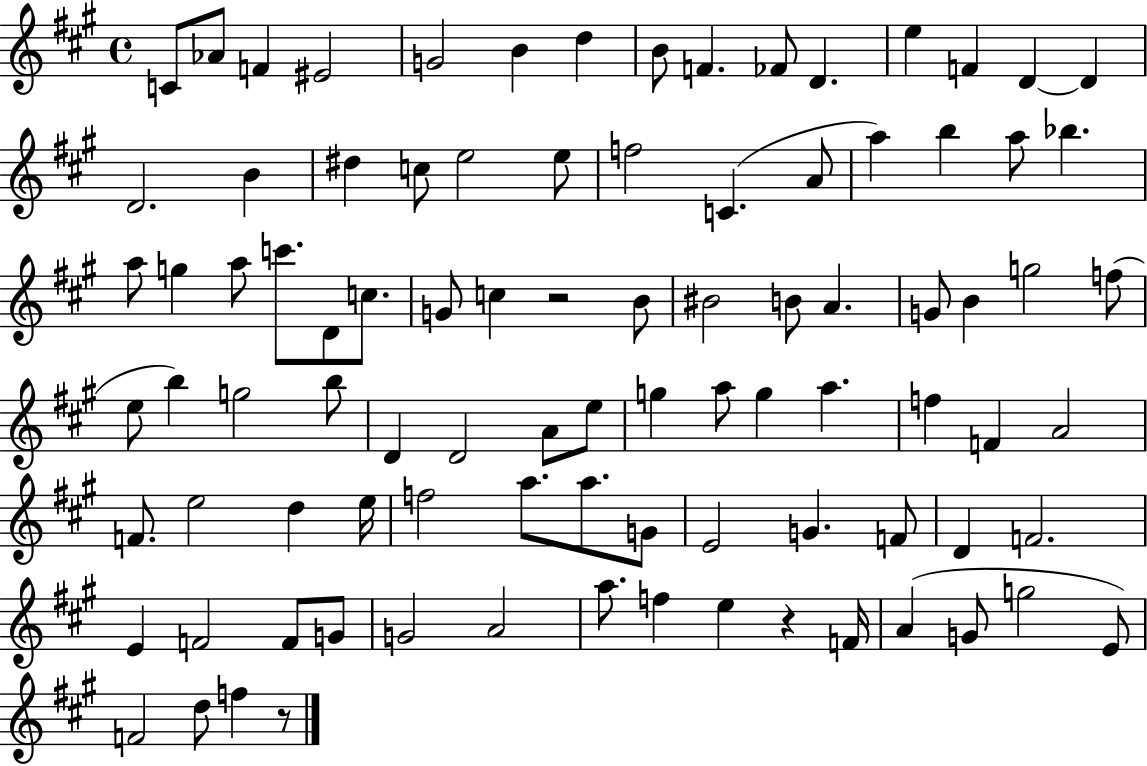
X:1
T:
M:C
L:1/8
K:A
=C _A =F2 ^E4 | =G4 B2 d2 | B =F3 _F D3 | e2 =F2 D2- D2 |
D6 B2 | ^d2 =c e4 e | =f4 (=C3 A | a2) b2 a _b3 |
a =g2 a =c'3/2 D =c3/2 | =G =c2 z4 B | ^B4 =B A3 | =G B2 =g4 (=f |
e b2) =g4 b | D2 D4 A e | =g2 a =g2 a3 | =f2 =F2 A4 |
=F3/2 e4 d2 e/2 | =f4 a3/2 a3/2 =G | E4 =G3 =F | D2 =F6 |
E2 =F4 =F =G | =G4 A4 | a3/2 =f2 e2 z2 =F/2 | (A2 =G =g4 E) |
=F4 d =f2 z |]